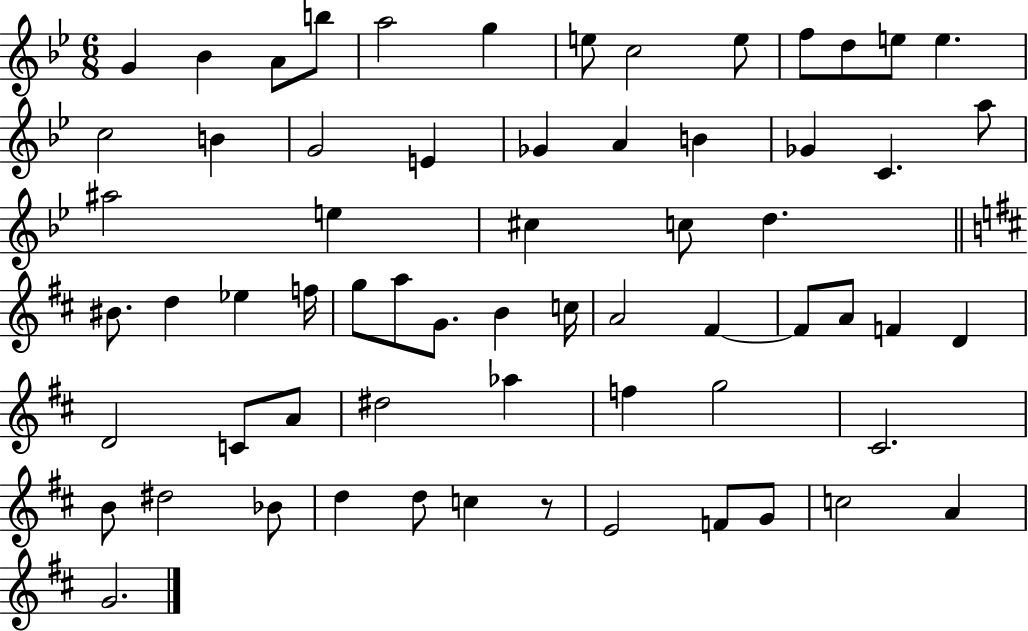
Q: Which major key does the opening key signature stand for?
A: Bb major